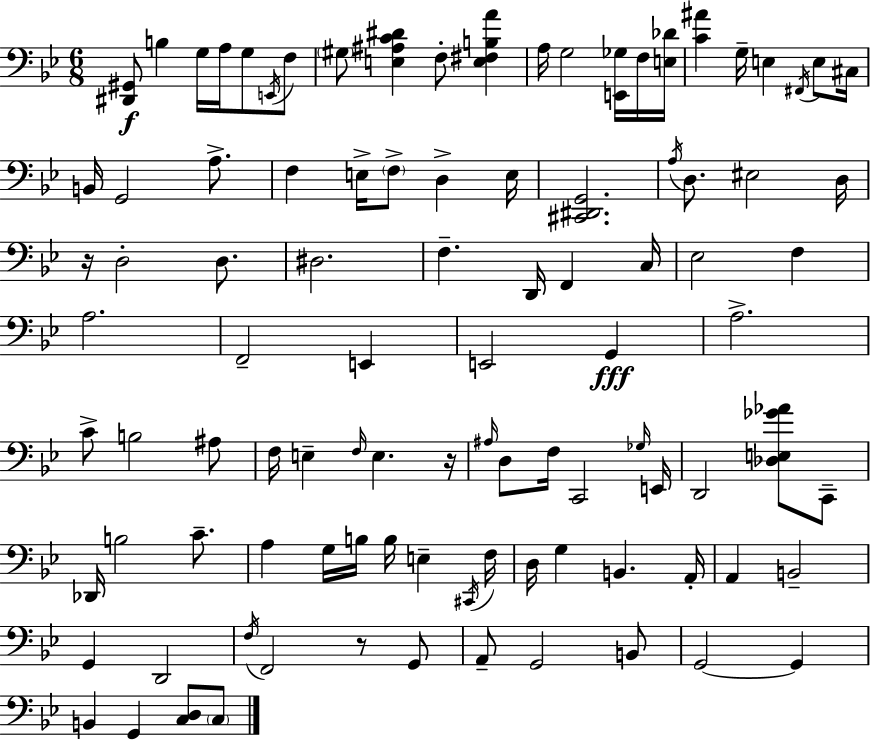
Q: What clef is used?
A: bass